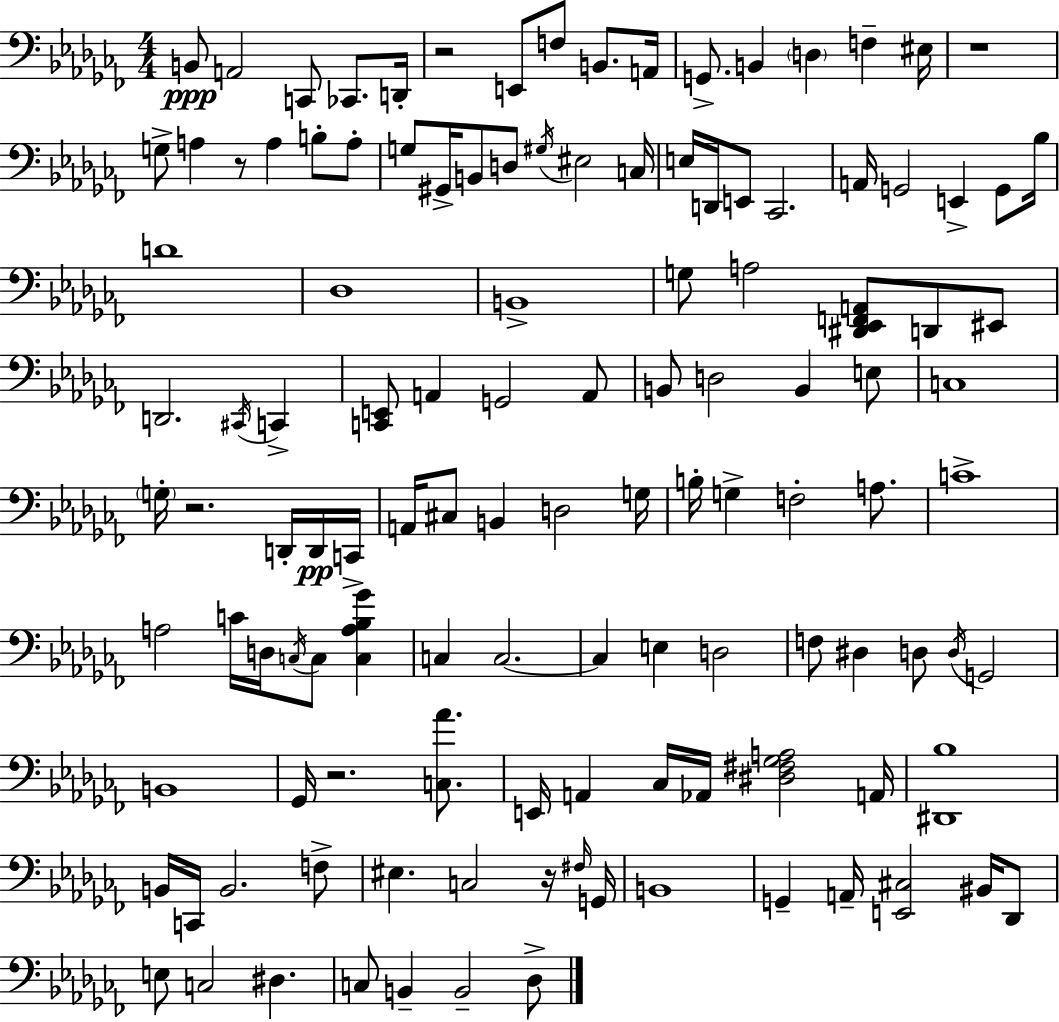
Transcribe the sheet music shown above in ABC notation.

X:1
T:
M:4/4
L:1/8
K:Abm clef=bass
!ppp!=B,, =A,,4 =C,, _C,,3/2 .=D,,/2 | z4 =E,, =F, =B,,3/2 =A,,/2 | !accent!=G,,3/2 =B,,2 =D,2 !tenuto!=F,2 ^E,/2 | z8 |
!accent!=G, =A,2 z =A,2 .=B, .=A, | =G, !accent!^G,,/2 =B,, =D, {/^G,/2} ^E,4 =C,/2 | =E,/2 =D,,/2 =E,, C,,6 | =A,,/2 =G,,4 !accent!=E,,2 =G,, B,/2 |
=D8 | D,8 | !accent!=B,,8 | =G, =A,4 [^D,,E,,=F,,=A,,] =D,, ^E,, |
=D,,6 {/^C,,/2} !accent!=C,,2 | [=C,,=E,,] =A,,2 =G,,4 =A,, | =B,, =D,4 =B,,2 =E, | =C,8 |
.=G,/2 z6 .=D,,/2 !pp!=D,,/2 !accent!=C,,/2 | =A,,/2 ^C, =B,,2 =D,4 =G,/2 | .=B,/2 !accent!=G,2 .=F,4 =A,3/2 | !accent!=C8 |
=A,4 =C/2 =D,/2 {/=C,/2} =C, [=C,=A,B,G]2 | =C,2 =C,6- | =C,2 =E,2 =D,4 | =F, ^D,2 =D, {/=D,/2} =G,,4 |
=B,,8 | G,,/2 z6 [=C,A]3/2 | =E,,/2 =A,,2 C,/2 _A,,/2 [^D,^F,G,=A,]4 =A,,/2 | [^D,,B,]8 |
=B,,/2 =C,,/2 =B,,6 !accent!=F, | ^E,3 =C,4 z/2 {^F,/2} =G,,/2 | =B,,8 | !tenuto!=G,,2 !tenuto!=A,,/2 [=E,,^C,]4 ^B,,/2 D,, |
=E, =C,4 ^D,3 | =C, !tenuto!=B,,2 !tenuto!=B,,4 !accent!D, |]